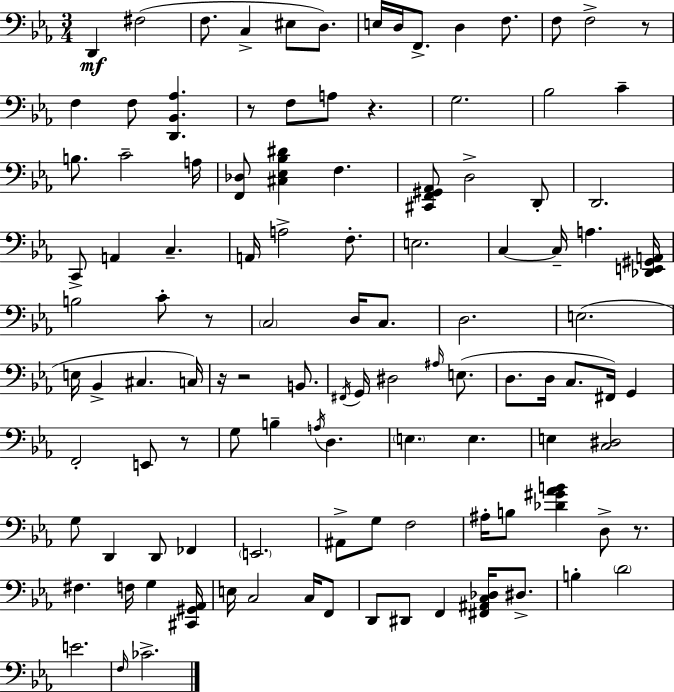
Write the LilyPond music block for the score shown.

{
  \clef bass
  \numericTimeSignature
  \time 3/4
  \key ees \major
  d,4\mf fis2( | f8. c4-> eis8 d8.) | e16 d16 f,8.-> d4 f8. | f8 f2-> r8 | \break f4 f8 <d, bes, aes>4. | r8 f8 a8 r4. | g2. | bes2 c'4-- | \break b8. c'2-- a16 | <f, des>8 <cis ees bes dis'>4 f4. | <cis, f, gis, aes,>8 d2-> d,8-. | d,2. | \break c,8-> a,4 c4.-- | a,16 a2-> f8.-. | e2. | c4~ c16-- a4. <des, e, gis, a,>16 | \break b2 c'8-. r8 | \parenthesize c2 d16 c8. | d2. | e2.( | \break e16 bes,4-> cis4. c16) | r16 r2 b,8. | \acciaccatura { fis,16 } g,16 dis2 \grace { ais16 }( e8. | d8. d16 c8. fis,16) g,4 | \break f,2-. e,8 r8 | g8 b4-- \acciaccatura { a16 } d4. | \parenthesize e4. e4. | e4 <c dis>2 | \break g8 d,4 d,8 fes,4 | \parenthesize e,2. | ais,8-> g8 f2 | ais16-. b8 <des' gis' aes' b'>4 d8-> r8. | \break fis4. f16 g4 <cis, gis, aes,>16 | e16 c2 c16 f,8 | d,8 dis,8 f,4 <fis, ais, c des>16 dis8.-> | b4-. \parenthesize d'2 | \break e'2. | \grace { f16 } ces'2.-> | \bar "|."
}